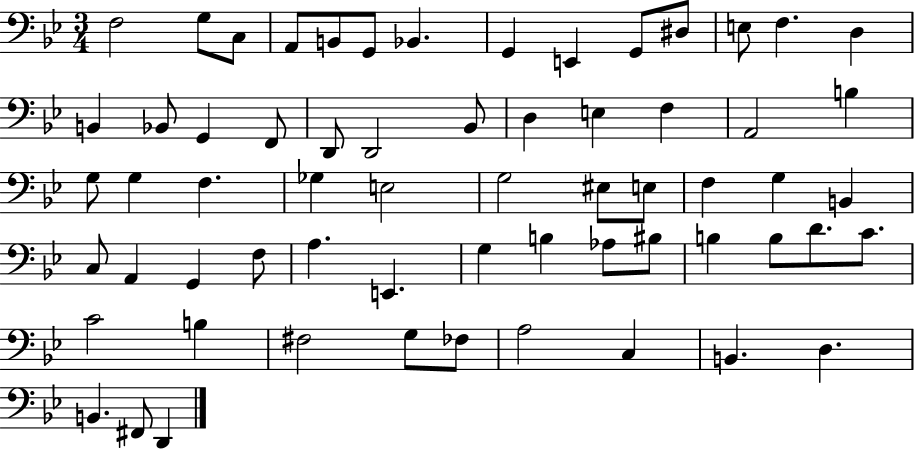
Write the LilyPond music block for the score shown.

{
  \clef bass
  \numericTimeSignature
  \time 3/4
  \key bes \major
  f2 g8 c8 | a,8 b,8 g,8 bes,4. | g,4 e,4 g,8 dis8 | e8 f4. d4 | \break b,4 bes,8 g,4 f,8 | d,8 d,2 bes,8 | d4 e4 f4 | a,2 b4 | \break g8 g4 f4. | ges4 e2 | g2 eis8 e8 | f4 g4 b,4 | \break c8 a,4 g,4 f8 | a4. e,4. | g4 b4 aes8 bis8 | b4 b8 d'8. c'8. | \break c'2 b4 | fis2 g8 fes8 | a2 c4 | b,4. d4. | \break b,4. fis,8 d,4 | \bar "|."
}